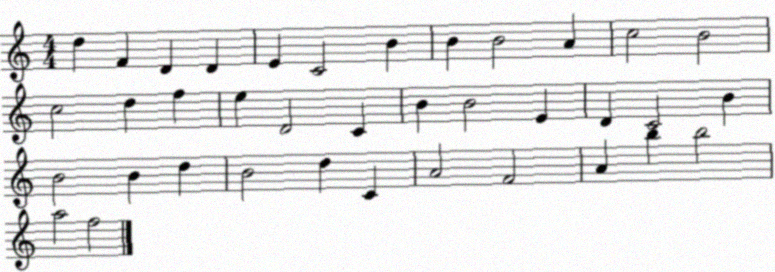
X:1
T:
M:4/4
L:1/8
K:C
d2 F2 D2 D2 | E2 C4 B2 | B2 B4 A2 | c4 B4 |
c4 d2 f2 | e2 D4 C2 | B2 B4 E2 | D2 C4 B2 |
B4 B2 d2 | B4 d2 C2 | A4 F4 | A2 b2 b4 |
a4 f4 |]